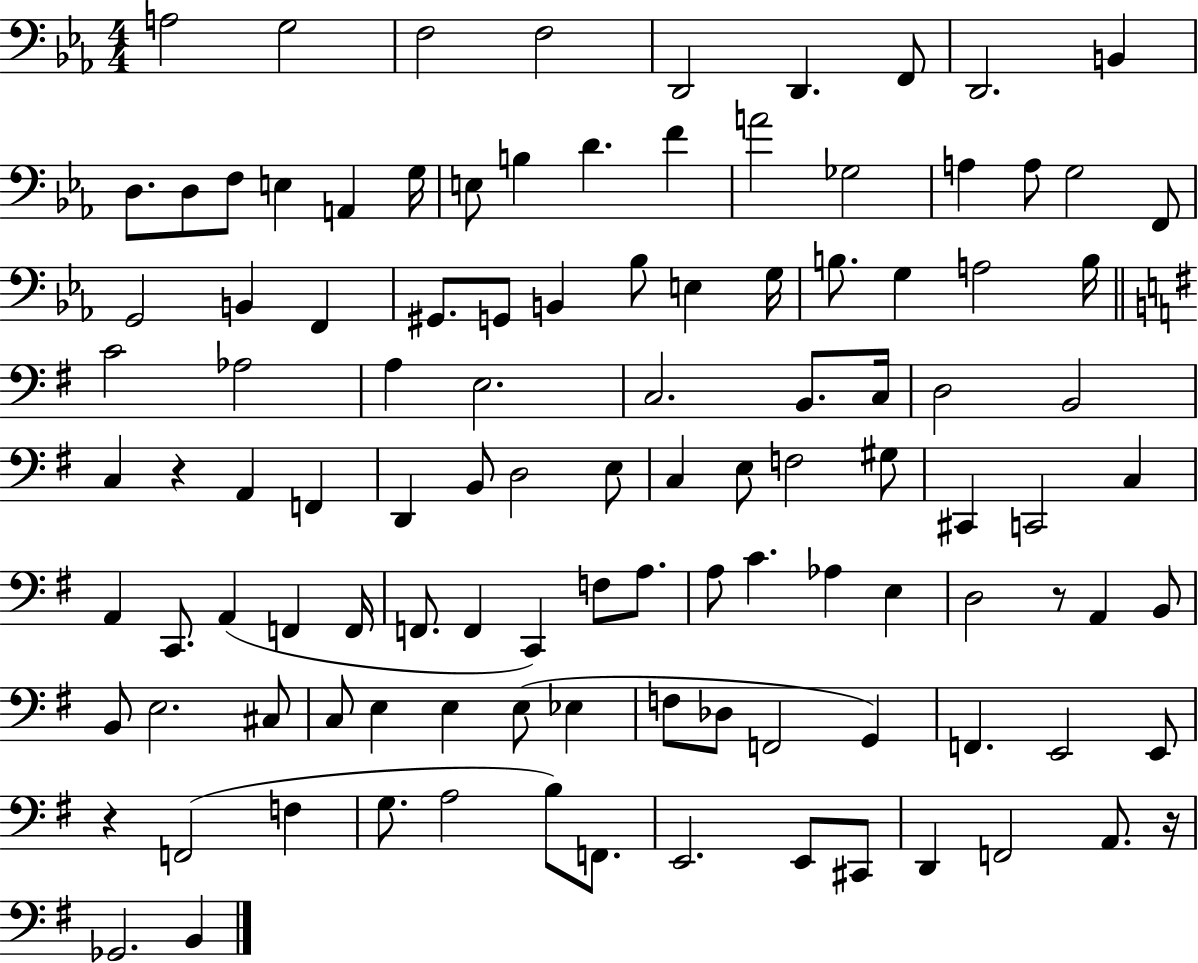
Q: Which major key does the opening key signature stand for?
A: Eb major